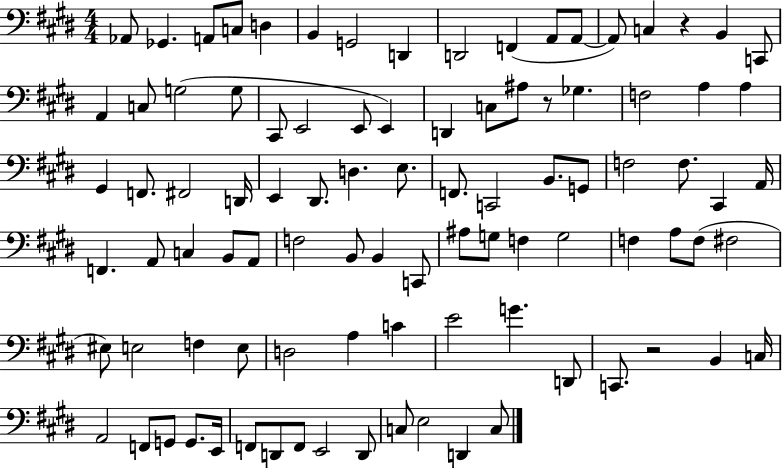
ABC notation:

X:1
T:
M:4/4
L:1/8
K:E clef=bass
_A,, _G,,3 =A,, =C, =D,2 | B,,2 =G,,4 =D,,2 | =D,,4 (=F,,2 A,, A,,- | A,,) =C,2 z2 B,,2 =C,, |
A,,2 =C, (=G,4 =G, | C,, E,,4 E,, E,,2) | =D,,2 =C, ^A, z _G,3 | =F,4 A,2 A,2 |
G,,2 =F,,3/2 ^F,,4 =D,,/2 | E,,2 D,,3/2 =D,3 E,3/2 | =F,,3/2 =C,,4 B,,3/2 =G,, | =F,4 =F,3/2 C,,2 A,,/2 |
=F,,3 A,, =C,2 B,, A,, | =F,4 B,, B,,2 =C,, | ^A, =G, =F,2 =G,4 | =F,2 A, (=F, ^F,4 |
^E,) =E,4 =F,2 =E, | =D,4 A,2 =C2 | E4 =G3 =D,, | =C,,3/2 z4 B,,2 =C,/2 |
A,,4 =F,, =G,, =G,,3/2 E,,/2 | =F,, =D,, =F,, E,,4 =D,, | =C, E,4 =D,,2 =C, |]